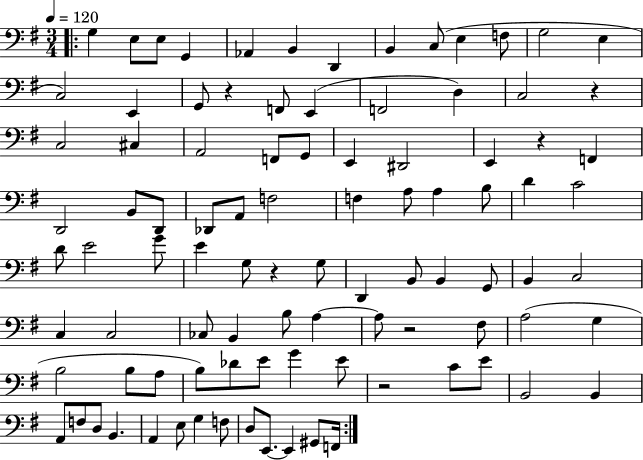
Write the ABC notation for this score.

X:1
T:
M:3/4
L:1/8
Q:1/4=120
K:G clef=bass
|: G,2 E, E, G,,2 | _A,,2 B,,2 D,,2 | B,,2 (C, E,2 =F, | G,4 E,2 |
C,4) E,,2 | G,, z2 =F,, (E,,2 | =F,,4 D,2) | C,4 z2 |
C,4 ^C,2 | A,,4 =F,, G,, | E,,2 ^D,,4 | E,,2 z2 =F,,2 |
D,,4 B,, D,, | _D,, A,, =F,4 | =F,2 A, A,2 B, | D2 C4 |
D E4 G | E2 G, z2 G, | D,,2 B,, B,,2 G,, | B,,2 C,4 |
C,2 C,4 | _C, B,,2 B, A,2- | A, z4 F, | (A,4 G,2 |
B,4 B, A, | B,) _D E G2 E | z4 C E | B,,4 B,,2 |
A,, =F, D, B,,3 | A,,2 E, G,2 =F, | D, E,,3/2- E,,2 ^G,, =F,,/2 :|